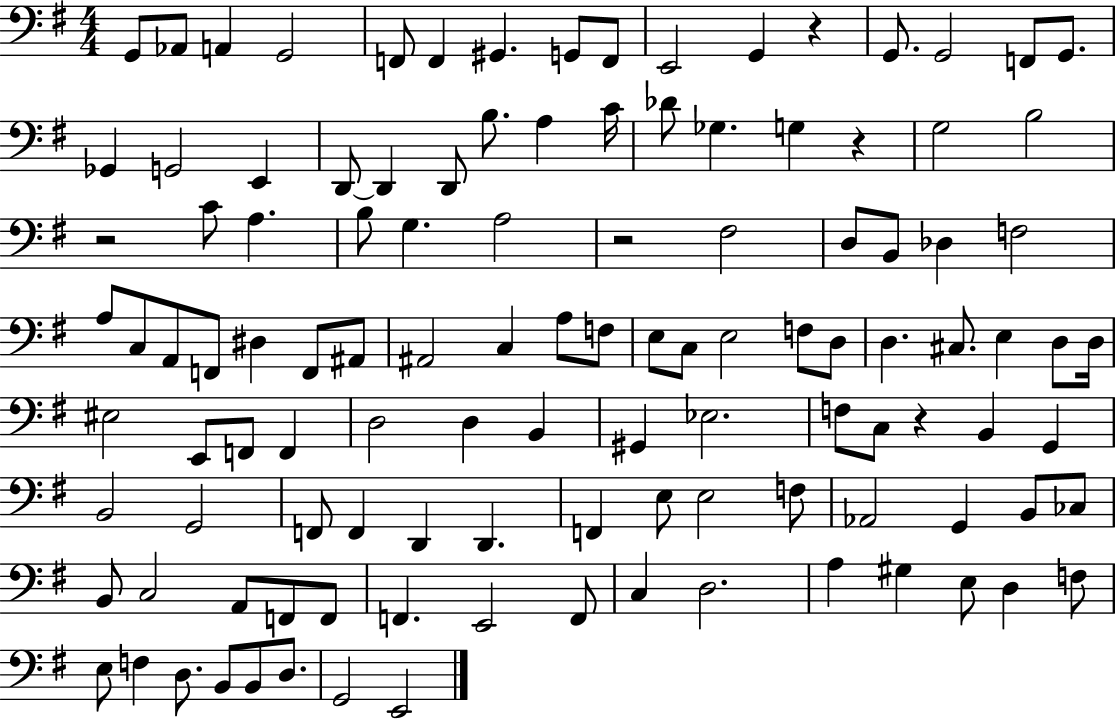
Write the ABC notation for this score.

X:1
T:
M:4/4
L:1/8
K:G clef=bass
G,, _A,, =A,,2 G,,4 | =F,, =F,,2 ^G,,3 =G,, =F,, | E,,4 G,,2 z2 | G,,3/2 G,,4 =F,, G,,3/2 |
_G,,2 =G,,4 E,,2 | D,,- D,,2 D,, B,3/2 A,2 C/2 | _D _G,3 =G,2 z2 | G,4 B,4 |
z4 C A,3 | B, G,3 A,4 | z4 F,4 | D, B,, _D,2 =F,4 |
A, C, A,, =F,, ^D,2 =F,, ^A,, | ^A,,4 C,2 =A, =F, | E, C, E,4 =F, D, | D,3 ^C,3/2 E,2 D, D,/2 |
^E,4 =E,, =F,, =F,,2 | D,4 D,2 B,,2 | ^G,,2 _E,6 | =F, C, z2 B,,2 G,,2 |
B,,4 G,,4 | =F,, =F,,2 D,,2 D,,3 | =F,,2 E, E,4 =F, | _A,,4 G,,2 B,, _C, |
B,, C,4 A,, =F,, =F,, | =F,,3 E,,4 =F,, | C,2 D,6 | A,2 ^G,2 E, D,2 =F, |
E, =F,2 D,3/2 B,, B,, D,3/2 | G,,4 E,,4 |]